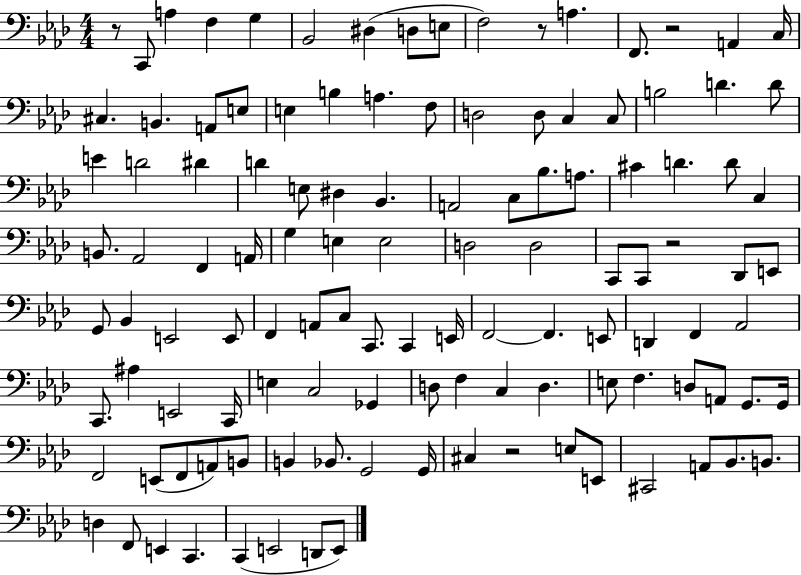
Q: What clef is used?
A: bass